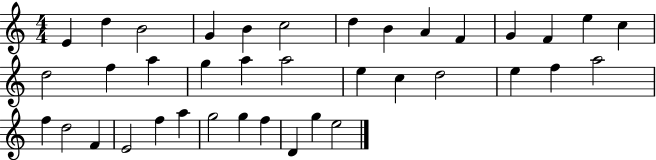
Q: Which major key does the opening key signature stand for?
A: C major